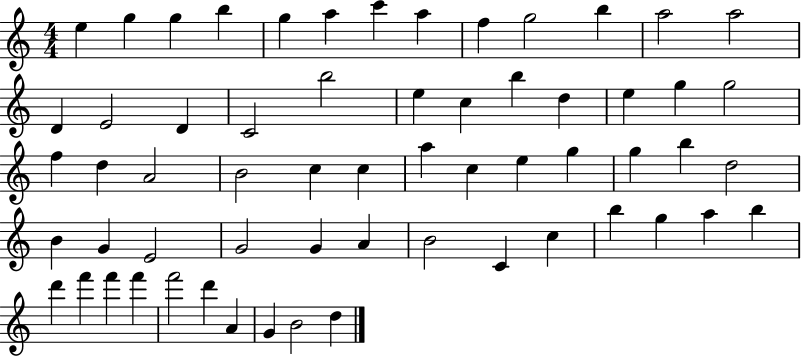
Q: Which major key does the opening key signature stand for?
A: C major